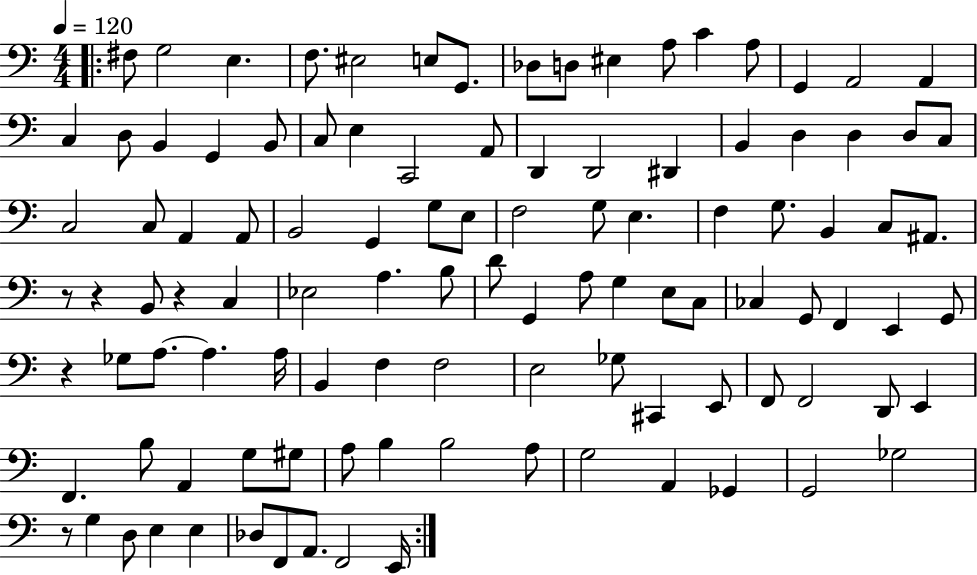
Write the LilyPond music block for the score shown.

{
  \clef bass
  \numericTimeSignature
  \time 4/4
  \key c \major
  \tempo 4 = 120
  \repeat volta 2 { \bar ".|:" fis8 g2 e4. | f8. eis2 e8 g,8. | des8 d8 eis4 a8 c'4 a8 | g,4 a,2 a,4 | \break c4 d8 b,4 g,4 b,8 | c8 e4 c,2 a,8 | d,4 d,2 dis,4 | b,4 d4 d4 d8 c8 | \break c2 c8 a,4 a,8 | b,2 g,4 g8 e8 | f2 g8 e4. | f4 g8. b,4 c8 ais,8. | \break r8 r4 b,8 r4 c4 | ees2 a4. b8 | d'8 g,4 a8 g4 e8 c8 | ces4 g,8 f,4 e,4 g,8 | \break r4 ges8 a8.~ a4. a16 | b,4 f4 f2 | e2 ges8 cis,4 e,8 | f,8 f,2 d,8 e,4 | \break f,4. b8 a,4 g8 gis8 | a8 b4 b2 a8 | g2 a,4 ges,4 | g,2 ges2 | \break r8 g4 d8 e4 e4 | des8 f,8 a,8. f,2 e,16 | }
}